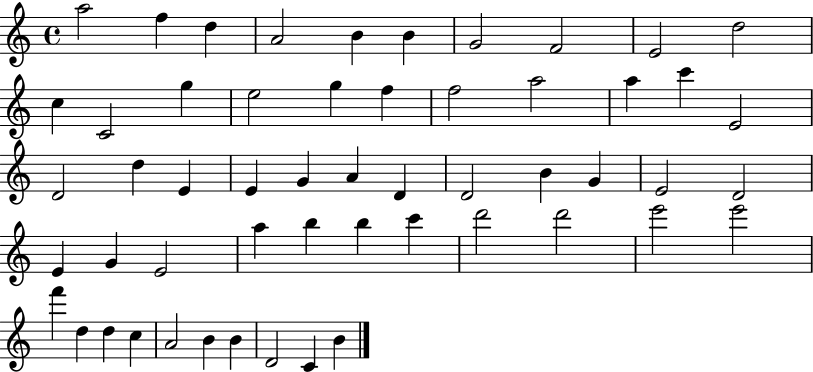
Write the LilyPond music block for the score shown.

{
  \clef treble
  \time 4/4
  \defaultTimeSignature
  \key c \major
  a''2 f''4 d''4 | a'2 b'4 b'4 | g'2 f'2 | e'2 d''2 | \break c''4 c'2 g''4 | e''2 g''4 f''4 | f''2 a''2 | a''4 c'''4 e'2 | \break d'2 d''4 e'4 | e'4 g'4 a'4 d'4 | d'2 b'4 g'4 | e'2 d'2 | \break e'4 g'4 e'2 | a''4 b''4 b''4 c'''4 | d'''2 d'''2 | e'''2 e'''2 | \break f'''4 d''4 d''4 c''4 | a'2 b'4 b'4 | d'2 c'4 b'4 | \bar "|."
}